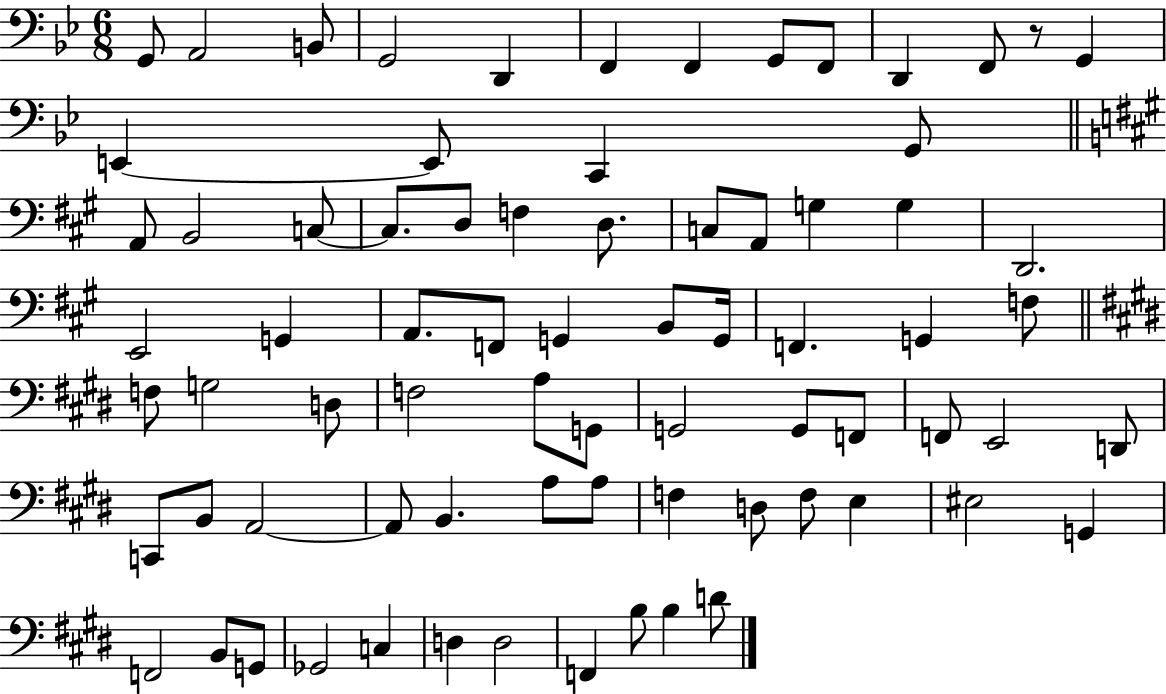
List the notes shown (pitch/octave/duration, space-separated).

G2/e A2/h B2/e G2/h D2/q F2/q F2/q G2/e F2/e D2/q F2/e R/e G2/q E2/q E2/e C2/q G2/e A2/e B2/h C3/e C3/e. D3/e F3/q D3/e. C3/e A2/e G3/q G3/q D2/h. E2/h G2/q A2/e. F2/e G2/q B2/e G2/s F2/q. G2/q F3/e F3/e G3/h D3/e F3/h A3/e G2/e G2/h G2/e F2/e F2/e E2/h D2/e C2/e B2/e A2/h A2/e B2/q. A3/e A3/e F3/q D3/e F3/e E3/q E#3/h G2/q F2/h B2/e G2/e Gb2/h C3/q D3/q D3/h F2/q B3/e B3/q D4/e